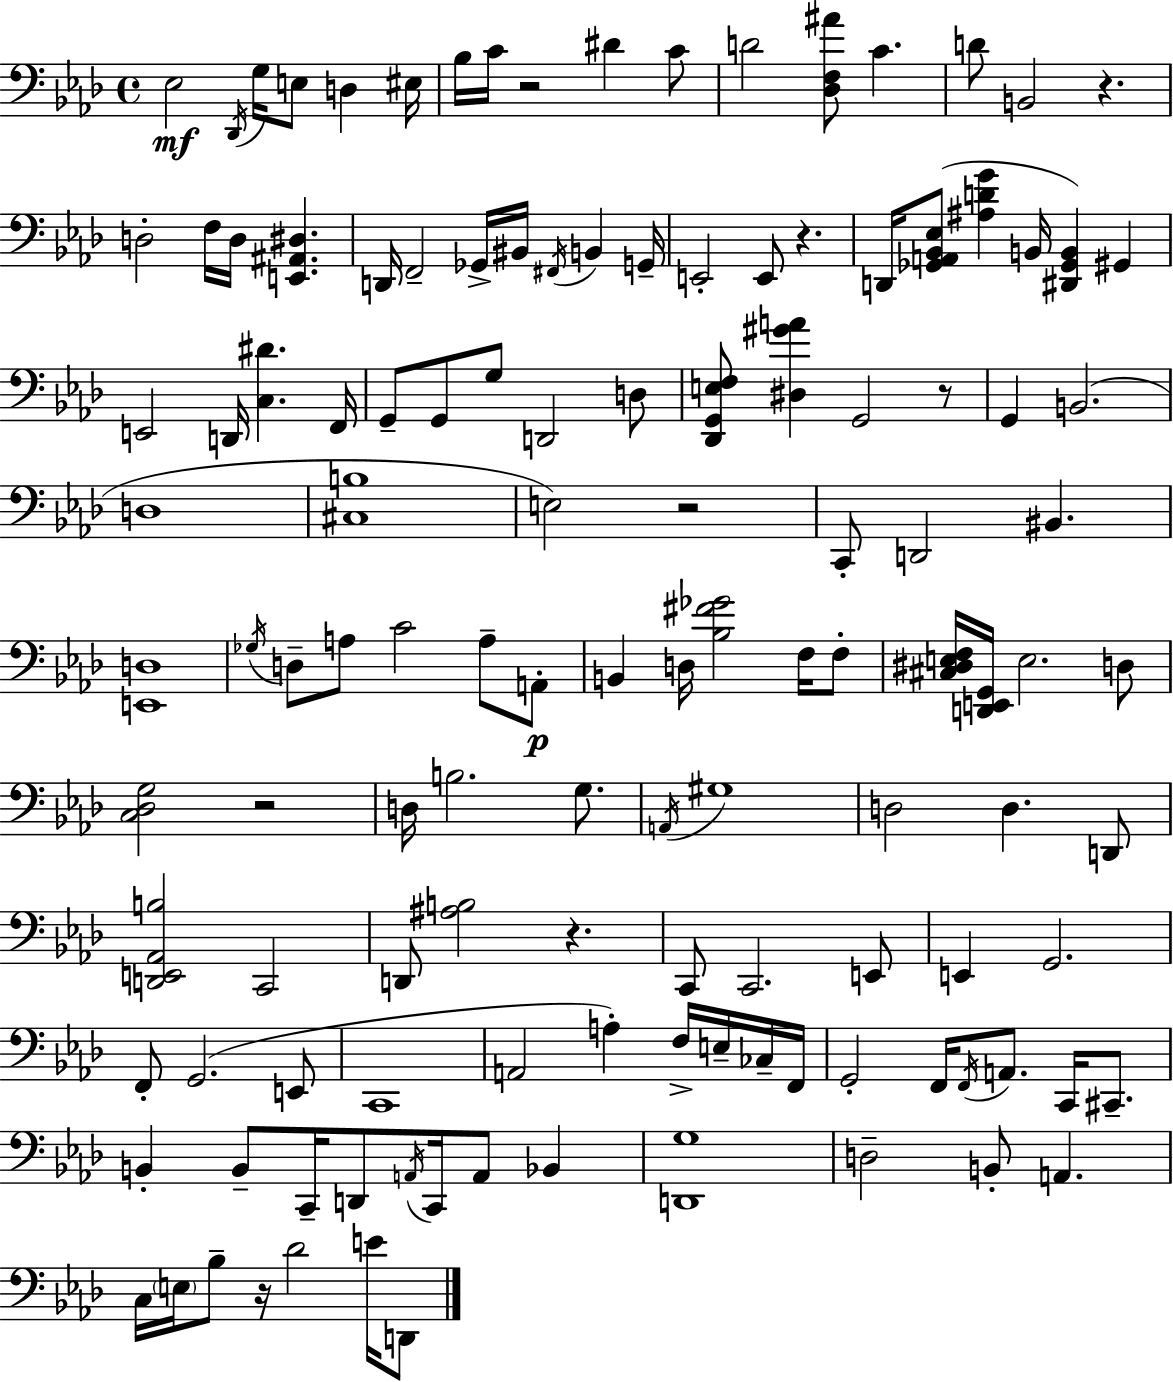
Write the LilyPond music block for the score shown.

{
  \clef bass
  \time 4/4
  \defaultTimeSignature
  \key aes \major
  ees2\mf \acciaccatura { des,16 } g16 e8 d4 eis16 | bes16 c'16 r2 dis'4 c'8 | d'2 <des f ais'>8 c'4. | d'8 b,2 r4. | \break d2-. f16 d16 <e, ais, dis>4. | d,16 f,2-- ges,16-> bis,16 \acciaccatura { fis,16 } b,4 g,16-- | e,2-. e,8 r4. | d,16 <ges, a, bes, ees>8( <ais d' g'>4 b,16 <dis, ges, b,>4) gis,4 | \break e,2 d,16 <c dis'>4. f,16 | g,8-- g,8 g8 d,2 d8 | <des, g, e f>8 <dis gis' a'>4 g,2 r8 | g,4 b,2.( | \break d1 | <cis b>1 | e2) r2 | c,8-. d,2 bis,4. | \break <e, d>1 | \acciaccatura { ges16 } d8-- a8 c'2 a8-- a,8-.\p | b,4 d16 <bes fis' ges'>2 f16 f8-. | <cis dis e f>16 <d, e, g,>16 e2. d8 | \break <c des g>2 r2 | d16 b2. g8. | \acciaccatura { a,16 } gis1 | d2 d4. d,8 | \break <d, e, aes, b>2 c,2 | d,8 <ais b>2 r4. | c,8 c,2. e,8 | e,4 g,2. | \break f,8-. g,2.( e,8 | c,1 | a,2 a4-.) f16-> e16-- ces16-- f,16 | g,2-. f,16 \acciaccatura { f,16 } a,8. c,16 cis,8.-- | \break b,4-. b,8-- c,16-- d,8 \acciaccatura { a,16 } c,16 a,8 bes,4 | <d, g>1 | d2-- b,8-. a,4. | c16 \parenthesize e16 bes8-- r16 des'2 e'16 d,8 | \break \bar "|."
}